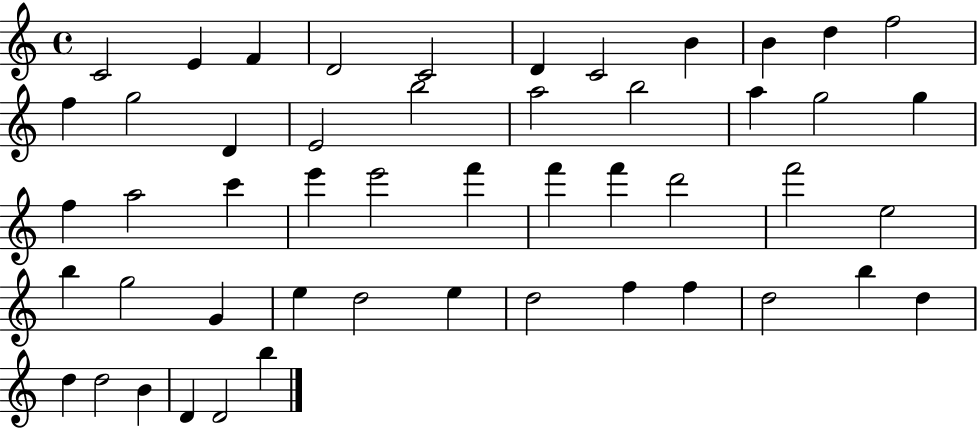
C4/h E4/q F4/q D4/h C4/h D4/q C4/h B4/q B4/q D5/q F5/h F5/q G5/h D4/q E4/h B5/h A5/h B5/h A5/q G5/h G5/q F5/q A5/h C6/q E6/q E6/h F6/q F6/q F6/q D6/h F6/h E5/h B5/q G5/h G4/q E5/q D5/h E5/q D5/h F5/q F5/q D5/h B5/q D5/q D5/q D5/h B4/q D4/q D4/h B5/q